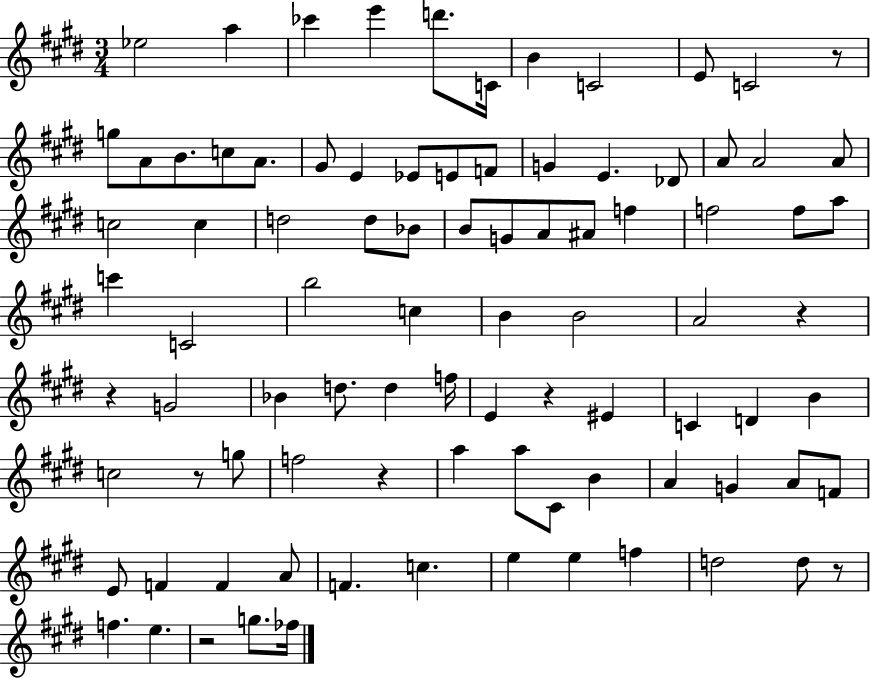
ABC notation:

X:1
T:
M:3/4
L:1/8
K:E
_e4 a2 | _c'2 e'2 =d'3/2 =C/2 | B2 =C4 | E =C4 z |
=g A B3/2 =c A3/2 | G E2 _E =E =F | =G2 E3 _D | A A4 A |
=c4 =c2 | =d4 =d _B | B =G A ^A =f2 | =f4 =f a |
=c'2 =C4 | b4 =c2 | B2 B4 | A4 z2 |
z2 =G4 | _B2 =d3/2 =d2 =f/2 | E2 z2 ^E2 | =C2 =D2 B2 |
=c4 z =g | =f4 z2 | a2 a C B2 | A2 =G2 A =F |
E =F2 =F2 A | =F3 =c3 | e2 e2 =f2 | =d4 =d z |
=f3 e3 | z4 =g3/2 _f/2 |]